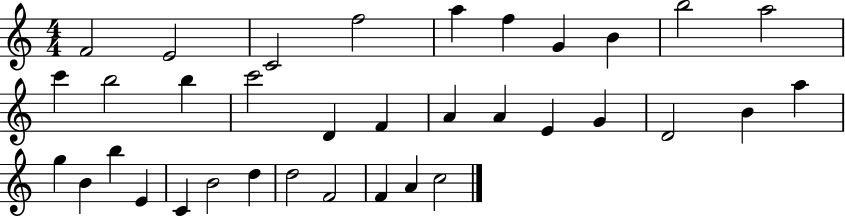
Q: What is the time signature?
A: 4/4